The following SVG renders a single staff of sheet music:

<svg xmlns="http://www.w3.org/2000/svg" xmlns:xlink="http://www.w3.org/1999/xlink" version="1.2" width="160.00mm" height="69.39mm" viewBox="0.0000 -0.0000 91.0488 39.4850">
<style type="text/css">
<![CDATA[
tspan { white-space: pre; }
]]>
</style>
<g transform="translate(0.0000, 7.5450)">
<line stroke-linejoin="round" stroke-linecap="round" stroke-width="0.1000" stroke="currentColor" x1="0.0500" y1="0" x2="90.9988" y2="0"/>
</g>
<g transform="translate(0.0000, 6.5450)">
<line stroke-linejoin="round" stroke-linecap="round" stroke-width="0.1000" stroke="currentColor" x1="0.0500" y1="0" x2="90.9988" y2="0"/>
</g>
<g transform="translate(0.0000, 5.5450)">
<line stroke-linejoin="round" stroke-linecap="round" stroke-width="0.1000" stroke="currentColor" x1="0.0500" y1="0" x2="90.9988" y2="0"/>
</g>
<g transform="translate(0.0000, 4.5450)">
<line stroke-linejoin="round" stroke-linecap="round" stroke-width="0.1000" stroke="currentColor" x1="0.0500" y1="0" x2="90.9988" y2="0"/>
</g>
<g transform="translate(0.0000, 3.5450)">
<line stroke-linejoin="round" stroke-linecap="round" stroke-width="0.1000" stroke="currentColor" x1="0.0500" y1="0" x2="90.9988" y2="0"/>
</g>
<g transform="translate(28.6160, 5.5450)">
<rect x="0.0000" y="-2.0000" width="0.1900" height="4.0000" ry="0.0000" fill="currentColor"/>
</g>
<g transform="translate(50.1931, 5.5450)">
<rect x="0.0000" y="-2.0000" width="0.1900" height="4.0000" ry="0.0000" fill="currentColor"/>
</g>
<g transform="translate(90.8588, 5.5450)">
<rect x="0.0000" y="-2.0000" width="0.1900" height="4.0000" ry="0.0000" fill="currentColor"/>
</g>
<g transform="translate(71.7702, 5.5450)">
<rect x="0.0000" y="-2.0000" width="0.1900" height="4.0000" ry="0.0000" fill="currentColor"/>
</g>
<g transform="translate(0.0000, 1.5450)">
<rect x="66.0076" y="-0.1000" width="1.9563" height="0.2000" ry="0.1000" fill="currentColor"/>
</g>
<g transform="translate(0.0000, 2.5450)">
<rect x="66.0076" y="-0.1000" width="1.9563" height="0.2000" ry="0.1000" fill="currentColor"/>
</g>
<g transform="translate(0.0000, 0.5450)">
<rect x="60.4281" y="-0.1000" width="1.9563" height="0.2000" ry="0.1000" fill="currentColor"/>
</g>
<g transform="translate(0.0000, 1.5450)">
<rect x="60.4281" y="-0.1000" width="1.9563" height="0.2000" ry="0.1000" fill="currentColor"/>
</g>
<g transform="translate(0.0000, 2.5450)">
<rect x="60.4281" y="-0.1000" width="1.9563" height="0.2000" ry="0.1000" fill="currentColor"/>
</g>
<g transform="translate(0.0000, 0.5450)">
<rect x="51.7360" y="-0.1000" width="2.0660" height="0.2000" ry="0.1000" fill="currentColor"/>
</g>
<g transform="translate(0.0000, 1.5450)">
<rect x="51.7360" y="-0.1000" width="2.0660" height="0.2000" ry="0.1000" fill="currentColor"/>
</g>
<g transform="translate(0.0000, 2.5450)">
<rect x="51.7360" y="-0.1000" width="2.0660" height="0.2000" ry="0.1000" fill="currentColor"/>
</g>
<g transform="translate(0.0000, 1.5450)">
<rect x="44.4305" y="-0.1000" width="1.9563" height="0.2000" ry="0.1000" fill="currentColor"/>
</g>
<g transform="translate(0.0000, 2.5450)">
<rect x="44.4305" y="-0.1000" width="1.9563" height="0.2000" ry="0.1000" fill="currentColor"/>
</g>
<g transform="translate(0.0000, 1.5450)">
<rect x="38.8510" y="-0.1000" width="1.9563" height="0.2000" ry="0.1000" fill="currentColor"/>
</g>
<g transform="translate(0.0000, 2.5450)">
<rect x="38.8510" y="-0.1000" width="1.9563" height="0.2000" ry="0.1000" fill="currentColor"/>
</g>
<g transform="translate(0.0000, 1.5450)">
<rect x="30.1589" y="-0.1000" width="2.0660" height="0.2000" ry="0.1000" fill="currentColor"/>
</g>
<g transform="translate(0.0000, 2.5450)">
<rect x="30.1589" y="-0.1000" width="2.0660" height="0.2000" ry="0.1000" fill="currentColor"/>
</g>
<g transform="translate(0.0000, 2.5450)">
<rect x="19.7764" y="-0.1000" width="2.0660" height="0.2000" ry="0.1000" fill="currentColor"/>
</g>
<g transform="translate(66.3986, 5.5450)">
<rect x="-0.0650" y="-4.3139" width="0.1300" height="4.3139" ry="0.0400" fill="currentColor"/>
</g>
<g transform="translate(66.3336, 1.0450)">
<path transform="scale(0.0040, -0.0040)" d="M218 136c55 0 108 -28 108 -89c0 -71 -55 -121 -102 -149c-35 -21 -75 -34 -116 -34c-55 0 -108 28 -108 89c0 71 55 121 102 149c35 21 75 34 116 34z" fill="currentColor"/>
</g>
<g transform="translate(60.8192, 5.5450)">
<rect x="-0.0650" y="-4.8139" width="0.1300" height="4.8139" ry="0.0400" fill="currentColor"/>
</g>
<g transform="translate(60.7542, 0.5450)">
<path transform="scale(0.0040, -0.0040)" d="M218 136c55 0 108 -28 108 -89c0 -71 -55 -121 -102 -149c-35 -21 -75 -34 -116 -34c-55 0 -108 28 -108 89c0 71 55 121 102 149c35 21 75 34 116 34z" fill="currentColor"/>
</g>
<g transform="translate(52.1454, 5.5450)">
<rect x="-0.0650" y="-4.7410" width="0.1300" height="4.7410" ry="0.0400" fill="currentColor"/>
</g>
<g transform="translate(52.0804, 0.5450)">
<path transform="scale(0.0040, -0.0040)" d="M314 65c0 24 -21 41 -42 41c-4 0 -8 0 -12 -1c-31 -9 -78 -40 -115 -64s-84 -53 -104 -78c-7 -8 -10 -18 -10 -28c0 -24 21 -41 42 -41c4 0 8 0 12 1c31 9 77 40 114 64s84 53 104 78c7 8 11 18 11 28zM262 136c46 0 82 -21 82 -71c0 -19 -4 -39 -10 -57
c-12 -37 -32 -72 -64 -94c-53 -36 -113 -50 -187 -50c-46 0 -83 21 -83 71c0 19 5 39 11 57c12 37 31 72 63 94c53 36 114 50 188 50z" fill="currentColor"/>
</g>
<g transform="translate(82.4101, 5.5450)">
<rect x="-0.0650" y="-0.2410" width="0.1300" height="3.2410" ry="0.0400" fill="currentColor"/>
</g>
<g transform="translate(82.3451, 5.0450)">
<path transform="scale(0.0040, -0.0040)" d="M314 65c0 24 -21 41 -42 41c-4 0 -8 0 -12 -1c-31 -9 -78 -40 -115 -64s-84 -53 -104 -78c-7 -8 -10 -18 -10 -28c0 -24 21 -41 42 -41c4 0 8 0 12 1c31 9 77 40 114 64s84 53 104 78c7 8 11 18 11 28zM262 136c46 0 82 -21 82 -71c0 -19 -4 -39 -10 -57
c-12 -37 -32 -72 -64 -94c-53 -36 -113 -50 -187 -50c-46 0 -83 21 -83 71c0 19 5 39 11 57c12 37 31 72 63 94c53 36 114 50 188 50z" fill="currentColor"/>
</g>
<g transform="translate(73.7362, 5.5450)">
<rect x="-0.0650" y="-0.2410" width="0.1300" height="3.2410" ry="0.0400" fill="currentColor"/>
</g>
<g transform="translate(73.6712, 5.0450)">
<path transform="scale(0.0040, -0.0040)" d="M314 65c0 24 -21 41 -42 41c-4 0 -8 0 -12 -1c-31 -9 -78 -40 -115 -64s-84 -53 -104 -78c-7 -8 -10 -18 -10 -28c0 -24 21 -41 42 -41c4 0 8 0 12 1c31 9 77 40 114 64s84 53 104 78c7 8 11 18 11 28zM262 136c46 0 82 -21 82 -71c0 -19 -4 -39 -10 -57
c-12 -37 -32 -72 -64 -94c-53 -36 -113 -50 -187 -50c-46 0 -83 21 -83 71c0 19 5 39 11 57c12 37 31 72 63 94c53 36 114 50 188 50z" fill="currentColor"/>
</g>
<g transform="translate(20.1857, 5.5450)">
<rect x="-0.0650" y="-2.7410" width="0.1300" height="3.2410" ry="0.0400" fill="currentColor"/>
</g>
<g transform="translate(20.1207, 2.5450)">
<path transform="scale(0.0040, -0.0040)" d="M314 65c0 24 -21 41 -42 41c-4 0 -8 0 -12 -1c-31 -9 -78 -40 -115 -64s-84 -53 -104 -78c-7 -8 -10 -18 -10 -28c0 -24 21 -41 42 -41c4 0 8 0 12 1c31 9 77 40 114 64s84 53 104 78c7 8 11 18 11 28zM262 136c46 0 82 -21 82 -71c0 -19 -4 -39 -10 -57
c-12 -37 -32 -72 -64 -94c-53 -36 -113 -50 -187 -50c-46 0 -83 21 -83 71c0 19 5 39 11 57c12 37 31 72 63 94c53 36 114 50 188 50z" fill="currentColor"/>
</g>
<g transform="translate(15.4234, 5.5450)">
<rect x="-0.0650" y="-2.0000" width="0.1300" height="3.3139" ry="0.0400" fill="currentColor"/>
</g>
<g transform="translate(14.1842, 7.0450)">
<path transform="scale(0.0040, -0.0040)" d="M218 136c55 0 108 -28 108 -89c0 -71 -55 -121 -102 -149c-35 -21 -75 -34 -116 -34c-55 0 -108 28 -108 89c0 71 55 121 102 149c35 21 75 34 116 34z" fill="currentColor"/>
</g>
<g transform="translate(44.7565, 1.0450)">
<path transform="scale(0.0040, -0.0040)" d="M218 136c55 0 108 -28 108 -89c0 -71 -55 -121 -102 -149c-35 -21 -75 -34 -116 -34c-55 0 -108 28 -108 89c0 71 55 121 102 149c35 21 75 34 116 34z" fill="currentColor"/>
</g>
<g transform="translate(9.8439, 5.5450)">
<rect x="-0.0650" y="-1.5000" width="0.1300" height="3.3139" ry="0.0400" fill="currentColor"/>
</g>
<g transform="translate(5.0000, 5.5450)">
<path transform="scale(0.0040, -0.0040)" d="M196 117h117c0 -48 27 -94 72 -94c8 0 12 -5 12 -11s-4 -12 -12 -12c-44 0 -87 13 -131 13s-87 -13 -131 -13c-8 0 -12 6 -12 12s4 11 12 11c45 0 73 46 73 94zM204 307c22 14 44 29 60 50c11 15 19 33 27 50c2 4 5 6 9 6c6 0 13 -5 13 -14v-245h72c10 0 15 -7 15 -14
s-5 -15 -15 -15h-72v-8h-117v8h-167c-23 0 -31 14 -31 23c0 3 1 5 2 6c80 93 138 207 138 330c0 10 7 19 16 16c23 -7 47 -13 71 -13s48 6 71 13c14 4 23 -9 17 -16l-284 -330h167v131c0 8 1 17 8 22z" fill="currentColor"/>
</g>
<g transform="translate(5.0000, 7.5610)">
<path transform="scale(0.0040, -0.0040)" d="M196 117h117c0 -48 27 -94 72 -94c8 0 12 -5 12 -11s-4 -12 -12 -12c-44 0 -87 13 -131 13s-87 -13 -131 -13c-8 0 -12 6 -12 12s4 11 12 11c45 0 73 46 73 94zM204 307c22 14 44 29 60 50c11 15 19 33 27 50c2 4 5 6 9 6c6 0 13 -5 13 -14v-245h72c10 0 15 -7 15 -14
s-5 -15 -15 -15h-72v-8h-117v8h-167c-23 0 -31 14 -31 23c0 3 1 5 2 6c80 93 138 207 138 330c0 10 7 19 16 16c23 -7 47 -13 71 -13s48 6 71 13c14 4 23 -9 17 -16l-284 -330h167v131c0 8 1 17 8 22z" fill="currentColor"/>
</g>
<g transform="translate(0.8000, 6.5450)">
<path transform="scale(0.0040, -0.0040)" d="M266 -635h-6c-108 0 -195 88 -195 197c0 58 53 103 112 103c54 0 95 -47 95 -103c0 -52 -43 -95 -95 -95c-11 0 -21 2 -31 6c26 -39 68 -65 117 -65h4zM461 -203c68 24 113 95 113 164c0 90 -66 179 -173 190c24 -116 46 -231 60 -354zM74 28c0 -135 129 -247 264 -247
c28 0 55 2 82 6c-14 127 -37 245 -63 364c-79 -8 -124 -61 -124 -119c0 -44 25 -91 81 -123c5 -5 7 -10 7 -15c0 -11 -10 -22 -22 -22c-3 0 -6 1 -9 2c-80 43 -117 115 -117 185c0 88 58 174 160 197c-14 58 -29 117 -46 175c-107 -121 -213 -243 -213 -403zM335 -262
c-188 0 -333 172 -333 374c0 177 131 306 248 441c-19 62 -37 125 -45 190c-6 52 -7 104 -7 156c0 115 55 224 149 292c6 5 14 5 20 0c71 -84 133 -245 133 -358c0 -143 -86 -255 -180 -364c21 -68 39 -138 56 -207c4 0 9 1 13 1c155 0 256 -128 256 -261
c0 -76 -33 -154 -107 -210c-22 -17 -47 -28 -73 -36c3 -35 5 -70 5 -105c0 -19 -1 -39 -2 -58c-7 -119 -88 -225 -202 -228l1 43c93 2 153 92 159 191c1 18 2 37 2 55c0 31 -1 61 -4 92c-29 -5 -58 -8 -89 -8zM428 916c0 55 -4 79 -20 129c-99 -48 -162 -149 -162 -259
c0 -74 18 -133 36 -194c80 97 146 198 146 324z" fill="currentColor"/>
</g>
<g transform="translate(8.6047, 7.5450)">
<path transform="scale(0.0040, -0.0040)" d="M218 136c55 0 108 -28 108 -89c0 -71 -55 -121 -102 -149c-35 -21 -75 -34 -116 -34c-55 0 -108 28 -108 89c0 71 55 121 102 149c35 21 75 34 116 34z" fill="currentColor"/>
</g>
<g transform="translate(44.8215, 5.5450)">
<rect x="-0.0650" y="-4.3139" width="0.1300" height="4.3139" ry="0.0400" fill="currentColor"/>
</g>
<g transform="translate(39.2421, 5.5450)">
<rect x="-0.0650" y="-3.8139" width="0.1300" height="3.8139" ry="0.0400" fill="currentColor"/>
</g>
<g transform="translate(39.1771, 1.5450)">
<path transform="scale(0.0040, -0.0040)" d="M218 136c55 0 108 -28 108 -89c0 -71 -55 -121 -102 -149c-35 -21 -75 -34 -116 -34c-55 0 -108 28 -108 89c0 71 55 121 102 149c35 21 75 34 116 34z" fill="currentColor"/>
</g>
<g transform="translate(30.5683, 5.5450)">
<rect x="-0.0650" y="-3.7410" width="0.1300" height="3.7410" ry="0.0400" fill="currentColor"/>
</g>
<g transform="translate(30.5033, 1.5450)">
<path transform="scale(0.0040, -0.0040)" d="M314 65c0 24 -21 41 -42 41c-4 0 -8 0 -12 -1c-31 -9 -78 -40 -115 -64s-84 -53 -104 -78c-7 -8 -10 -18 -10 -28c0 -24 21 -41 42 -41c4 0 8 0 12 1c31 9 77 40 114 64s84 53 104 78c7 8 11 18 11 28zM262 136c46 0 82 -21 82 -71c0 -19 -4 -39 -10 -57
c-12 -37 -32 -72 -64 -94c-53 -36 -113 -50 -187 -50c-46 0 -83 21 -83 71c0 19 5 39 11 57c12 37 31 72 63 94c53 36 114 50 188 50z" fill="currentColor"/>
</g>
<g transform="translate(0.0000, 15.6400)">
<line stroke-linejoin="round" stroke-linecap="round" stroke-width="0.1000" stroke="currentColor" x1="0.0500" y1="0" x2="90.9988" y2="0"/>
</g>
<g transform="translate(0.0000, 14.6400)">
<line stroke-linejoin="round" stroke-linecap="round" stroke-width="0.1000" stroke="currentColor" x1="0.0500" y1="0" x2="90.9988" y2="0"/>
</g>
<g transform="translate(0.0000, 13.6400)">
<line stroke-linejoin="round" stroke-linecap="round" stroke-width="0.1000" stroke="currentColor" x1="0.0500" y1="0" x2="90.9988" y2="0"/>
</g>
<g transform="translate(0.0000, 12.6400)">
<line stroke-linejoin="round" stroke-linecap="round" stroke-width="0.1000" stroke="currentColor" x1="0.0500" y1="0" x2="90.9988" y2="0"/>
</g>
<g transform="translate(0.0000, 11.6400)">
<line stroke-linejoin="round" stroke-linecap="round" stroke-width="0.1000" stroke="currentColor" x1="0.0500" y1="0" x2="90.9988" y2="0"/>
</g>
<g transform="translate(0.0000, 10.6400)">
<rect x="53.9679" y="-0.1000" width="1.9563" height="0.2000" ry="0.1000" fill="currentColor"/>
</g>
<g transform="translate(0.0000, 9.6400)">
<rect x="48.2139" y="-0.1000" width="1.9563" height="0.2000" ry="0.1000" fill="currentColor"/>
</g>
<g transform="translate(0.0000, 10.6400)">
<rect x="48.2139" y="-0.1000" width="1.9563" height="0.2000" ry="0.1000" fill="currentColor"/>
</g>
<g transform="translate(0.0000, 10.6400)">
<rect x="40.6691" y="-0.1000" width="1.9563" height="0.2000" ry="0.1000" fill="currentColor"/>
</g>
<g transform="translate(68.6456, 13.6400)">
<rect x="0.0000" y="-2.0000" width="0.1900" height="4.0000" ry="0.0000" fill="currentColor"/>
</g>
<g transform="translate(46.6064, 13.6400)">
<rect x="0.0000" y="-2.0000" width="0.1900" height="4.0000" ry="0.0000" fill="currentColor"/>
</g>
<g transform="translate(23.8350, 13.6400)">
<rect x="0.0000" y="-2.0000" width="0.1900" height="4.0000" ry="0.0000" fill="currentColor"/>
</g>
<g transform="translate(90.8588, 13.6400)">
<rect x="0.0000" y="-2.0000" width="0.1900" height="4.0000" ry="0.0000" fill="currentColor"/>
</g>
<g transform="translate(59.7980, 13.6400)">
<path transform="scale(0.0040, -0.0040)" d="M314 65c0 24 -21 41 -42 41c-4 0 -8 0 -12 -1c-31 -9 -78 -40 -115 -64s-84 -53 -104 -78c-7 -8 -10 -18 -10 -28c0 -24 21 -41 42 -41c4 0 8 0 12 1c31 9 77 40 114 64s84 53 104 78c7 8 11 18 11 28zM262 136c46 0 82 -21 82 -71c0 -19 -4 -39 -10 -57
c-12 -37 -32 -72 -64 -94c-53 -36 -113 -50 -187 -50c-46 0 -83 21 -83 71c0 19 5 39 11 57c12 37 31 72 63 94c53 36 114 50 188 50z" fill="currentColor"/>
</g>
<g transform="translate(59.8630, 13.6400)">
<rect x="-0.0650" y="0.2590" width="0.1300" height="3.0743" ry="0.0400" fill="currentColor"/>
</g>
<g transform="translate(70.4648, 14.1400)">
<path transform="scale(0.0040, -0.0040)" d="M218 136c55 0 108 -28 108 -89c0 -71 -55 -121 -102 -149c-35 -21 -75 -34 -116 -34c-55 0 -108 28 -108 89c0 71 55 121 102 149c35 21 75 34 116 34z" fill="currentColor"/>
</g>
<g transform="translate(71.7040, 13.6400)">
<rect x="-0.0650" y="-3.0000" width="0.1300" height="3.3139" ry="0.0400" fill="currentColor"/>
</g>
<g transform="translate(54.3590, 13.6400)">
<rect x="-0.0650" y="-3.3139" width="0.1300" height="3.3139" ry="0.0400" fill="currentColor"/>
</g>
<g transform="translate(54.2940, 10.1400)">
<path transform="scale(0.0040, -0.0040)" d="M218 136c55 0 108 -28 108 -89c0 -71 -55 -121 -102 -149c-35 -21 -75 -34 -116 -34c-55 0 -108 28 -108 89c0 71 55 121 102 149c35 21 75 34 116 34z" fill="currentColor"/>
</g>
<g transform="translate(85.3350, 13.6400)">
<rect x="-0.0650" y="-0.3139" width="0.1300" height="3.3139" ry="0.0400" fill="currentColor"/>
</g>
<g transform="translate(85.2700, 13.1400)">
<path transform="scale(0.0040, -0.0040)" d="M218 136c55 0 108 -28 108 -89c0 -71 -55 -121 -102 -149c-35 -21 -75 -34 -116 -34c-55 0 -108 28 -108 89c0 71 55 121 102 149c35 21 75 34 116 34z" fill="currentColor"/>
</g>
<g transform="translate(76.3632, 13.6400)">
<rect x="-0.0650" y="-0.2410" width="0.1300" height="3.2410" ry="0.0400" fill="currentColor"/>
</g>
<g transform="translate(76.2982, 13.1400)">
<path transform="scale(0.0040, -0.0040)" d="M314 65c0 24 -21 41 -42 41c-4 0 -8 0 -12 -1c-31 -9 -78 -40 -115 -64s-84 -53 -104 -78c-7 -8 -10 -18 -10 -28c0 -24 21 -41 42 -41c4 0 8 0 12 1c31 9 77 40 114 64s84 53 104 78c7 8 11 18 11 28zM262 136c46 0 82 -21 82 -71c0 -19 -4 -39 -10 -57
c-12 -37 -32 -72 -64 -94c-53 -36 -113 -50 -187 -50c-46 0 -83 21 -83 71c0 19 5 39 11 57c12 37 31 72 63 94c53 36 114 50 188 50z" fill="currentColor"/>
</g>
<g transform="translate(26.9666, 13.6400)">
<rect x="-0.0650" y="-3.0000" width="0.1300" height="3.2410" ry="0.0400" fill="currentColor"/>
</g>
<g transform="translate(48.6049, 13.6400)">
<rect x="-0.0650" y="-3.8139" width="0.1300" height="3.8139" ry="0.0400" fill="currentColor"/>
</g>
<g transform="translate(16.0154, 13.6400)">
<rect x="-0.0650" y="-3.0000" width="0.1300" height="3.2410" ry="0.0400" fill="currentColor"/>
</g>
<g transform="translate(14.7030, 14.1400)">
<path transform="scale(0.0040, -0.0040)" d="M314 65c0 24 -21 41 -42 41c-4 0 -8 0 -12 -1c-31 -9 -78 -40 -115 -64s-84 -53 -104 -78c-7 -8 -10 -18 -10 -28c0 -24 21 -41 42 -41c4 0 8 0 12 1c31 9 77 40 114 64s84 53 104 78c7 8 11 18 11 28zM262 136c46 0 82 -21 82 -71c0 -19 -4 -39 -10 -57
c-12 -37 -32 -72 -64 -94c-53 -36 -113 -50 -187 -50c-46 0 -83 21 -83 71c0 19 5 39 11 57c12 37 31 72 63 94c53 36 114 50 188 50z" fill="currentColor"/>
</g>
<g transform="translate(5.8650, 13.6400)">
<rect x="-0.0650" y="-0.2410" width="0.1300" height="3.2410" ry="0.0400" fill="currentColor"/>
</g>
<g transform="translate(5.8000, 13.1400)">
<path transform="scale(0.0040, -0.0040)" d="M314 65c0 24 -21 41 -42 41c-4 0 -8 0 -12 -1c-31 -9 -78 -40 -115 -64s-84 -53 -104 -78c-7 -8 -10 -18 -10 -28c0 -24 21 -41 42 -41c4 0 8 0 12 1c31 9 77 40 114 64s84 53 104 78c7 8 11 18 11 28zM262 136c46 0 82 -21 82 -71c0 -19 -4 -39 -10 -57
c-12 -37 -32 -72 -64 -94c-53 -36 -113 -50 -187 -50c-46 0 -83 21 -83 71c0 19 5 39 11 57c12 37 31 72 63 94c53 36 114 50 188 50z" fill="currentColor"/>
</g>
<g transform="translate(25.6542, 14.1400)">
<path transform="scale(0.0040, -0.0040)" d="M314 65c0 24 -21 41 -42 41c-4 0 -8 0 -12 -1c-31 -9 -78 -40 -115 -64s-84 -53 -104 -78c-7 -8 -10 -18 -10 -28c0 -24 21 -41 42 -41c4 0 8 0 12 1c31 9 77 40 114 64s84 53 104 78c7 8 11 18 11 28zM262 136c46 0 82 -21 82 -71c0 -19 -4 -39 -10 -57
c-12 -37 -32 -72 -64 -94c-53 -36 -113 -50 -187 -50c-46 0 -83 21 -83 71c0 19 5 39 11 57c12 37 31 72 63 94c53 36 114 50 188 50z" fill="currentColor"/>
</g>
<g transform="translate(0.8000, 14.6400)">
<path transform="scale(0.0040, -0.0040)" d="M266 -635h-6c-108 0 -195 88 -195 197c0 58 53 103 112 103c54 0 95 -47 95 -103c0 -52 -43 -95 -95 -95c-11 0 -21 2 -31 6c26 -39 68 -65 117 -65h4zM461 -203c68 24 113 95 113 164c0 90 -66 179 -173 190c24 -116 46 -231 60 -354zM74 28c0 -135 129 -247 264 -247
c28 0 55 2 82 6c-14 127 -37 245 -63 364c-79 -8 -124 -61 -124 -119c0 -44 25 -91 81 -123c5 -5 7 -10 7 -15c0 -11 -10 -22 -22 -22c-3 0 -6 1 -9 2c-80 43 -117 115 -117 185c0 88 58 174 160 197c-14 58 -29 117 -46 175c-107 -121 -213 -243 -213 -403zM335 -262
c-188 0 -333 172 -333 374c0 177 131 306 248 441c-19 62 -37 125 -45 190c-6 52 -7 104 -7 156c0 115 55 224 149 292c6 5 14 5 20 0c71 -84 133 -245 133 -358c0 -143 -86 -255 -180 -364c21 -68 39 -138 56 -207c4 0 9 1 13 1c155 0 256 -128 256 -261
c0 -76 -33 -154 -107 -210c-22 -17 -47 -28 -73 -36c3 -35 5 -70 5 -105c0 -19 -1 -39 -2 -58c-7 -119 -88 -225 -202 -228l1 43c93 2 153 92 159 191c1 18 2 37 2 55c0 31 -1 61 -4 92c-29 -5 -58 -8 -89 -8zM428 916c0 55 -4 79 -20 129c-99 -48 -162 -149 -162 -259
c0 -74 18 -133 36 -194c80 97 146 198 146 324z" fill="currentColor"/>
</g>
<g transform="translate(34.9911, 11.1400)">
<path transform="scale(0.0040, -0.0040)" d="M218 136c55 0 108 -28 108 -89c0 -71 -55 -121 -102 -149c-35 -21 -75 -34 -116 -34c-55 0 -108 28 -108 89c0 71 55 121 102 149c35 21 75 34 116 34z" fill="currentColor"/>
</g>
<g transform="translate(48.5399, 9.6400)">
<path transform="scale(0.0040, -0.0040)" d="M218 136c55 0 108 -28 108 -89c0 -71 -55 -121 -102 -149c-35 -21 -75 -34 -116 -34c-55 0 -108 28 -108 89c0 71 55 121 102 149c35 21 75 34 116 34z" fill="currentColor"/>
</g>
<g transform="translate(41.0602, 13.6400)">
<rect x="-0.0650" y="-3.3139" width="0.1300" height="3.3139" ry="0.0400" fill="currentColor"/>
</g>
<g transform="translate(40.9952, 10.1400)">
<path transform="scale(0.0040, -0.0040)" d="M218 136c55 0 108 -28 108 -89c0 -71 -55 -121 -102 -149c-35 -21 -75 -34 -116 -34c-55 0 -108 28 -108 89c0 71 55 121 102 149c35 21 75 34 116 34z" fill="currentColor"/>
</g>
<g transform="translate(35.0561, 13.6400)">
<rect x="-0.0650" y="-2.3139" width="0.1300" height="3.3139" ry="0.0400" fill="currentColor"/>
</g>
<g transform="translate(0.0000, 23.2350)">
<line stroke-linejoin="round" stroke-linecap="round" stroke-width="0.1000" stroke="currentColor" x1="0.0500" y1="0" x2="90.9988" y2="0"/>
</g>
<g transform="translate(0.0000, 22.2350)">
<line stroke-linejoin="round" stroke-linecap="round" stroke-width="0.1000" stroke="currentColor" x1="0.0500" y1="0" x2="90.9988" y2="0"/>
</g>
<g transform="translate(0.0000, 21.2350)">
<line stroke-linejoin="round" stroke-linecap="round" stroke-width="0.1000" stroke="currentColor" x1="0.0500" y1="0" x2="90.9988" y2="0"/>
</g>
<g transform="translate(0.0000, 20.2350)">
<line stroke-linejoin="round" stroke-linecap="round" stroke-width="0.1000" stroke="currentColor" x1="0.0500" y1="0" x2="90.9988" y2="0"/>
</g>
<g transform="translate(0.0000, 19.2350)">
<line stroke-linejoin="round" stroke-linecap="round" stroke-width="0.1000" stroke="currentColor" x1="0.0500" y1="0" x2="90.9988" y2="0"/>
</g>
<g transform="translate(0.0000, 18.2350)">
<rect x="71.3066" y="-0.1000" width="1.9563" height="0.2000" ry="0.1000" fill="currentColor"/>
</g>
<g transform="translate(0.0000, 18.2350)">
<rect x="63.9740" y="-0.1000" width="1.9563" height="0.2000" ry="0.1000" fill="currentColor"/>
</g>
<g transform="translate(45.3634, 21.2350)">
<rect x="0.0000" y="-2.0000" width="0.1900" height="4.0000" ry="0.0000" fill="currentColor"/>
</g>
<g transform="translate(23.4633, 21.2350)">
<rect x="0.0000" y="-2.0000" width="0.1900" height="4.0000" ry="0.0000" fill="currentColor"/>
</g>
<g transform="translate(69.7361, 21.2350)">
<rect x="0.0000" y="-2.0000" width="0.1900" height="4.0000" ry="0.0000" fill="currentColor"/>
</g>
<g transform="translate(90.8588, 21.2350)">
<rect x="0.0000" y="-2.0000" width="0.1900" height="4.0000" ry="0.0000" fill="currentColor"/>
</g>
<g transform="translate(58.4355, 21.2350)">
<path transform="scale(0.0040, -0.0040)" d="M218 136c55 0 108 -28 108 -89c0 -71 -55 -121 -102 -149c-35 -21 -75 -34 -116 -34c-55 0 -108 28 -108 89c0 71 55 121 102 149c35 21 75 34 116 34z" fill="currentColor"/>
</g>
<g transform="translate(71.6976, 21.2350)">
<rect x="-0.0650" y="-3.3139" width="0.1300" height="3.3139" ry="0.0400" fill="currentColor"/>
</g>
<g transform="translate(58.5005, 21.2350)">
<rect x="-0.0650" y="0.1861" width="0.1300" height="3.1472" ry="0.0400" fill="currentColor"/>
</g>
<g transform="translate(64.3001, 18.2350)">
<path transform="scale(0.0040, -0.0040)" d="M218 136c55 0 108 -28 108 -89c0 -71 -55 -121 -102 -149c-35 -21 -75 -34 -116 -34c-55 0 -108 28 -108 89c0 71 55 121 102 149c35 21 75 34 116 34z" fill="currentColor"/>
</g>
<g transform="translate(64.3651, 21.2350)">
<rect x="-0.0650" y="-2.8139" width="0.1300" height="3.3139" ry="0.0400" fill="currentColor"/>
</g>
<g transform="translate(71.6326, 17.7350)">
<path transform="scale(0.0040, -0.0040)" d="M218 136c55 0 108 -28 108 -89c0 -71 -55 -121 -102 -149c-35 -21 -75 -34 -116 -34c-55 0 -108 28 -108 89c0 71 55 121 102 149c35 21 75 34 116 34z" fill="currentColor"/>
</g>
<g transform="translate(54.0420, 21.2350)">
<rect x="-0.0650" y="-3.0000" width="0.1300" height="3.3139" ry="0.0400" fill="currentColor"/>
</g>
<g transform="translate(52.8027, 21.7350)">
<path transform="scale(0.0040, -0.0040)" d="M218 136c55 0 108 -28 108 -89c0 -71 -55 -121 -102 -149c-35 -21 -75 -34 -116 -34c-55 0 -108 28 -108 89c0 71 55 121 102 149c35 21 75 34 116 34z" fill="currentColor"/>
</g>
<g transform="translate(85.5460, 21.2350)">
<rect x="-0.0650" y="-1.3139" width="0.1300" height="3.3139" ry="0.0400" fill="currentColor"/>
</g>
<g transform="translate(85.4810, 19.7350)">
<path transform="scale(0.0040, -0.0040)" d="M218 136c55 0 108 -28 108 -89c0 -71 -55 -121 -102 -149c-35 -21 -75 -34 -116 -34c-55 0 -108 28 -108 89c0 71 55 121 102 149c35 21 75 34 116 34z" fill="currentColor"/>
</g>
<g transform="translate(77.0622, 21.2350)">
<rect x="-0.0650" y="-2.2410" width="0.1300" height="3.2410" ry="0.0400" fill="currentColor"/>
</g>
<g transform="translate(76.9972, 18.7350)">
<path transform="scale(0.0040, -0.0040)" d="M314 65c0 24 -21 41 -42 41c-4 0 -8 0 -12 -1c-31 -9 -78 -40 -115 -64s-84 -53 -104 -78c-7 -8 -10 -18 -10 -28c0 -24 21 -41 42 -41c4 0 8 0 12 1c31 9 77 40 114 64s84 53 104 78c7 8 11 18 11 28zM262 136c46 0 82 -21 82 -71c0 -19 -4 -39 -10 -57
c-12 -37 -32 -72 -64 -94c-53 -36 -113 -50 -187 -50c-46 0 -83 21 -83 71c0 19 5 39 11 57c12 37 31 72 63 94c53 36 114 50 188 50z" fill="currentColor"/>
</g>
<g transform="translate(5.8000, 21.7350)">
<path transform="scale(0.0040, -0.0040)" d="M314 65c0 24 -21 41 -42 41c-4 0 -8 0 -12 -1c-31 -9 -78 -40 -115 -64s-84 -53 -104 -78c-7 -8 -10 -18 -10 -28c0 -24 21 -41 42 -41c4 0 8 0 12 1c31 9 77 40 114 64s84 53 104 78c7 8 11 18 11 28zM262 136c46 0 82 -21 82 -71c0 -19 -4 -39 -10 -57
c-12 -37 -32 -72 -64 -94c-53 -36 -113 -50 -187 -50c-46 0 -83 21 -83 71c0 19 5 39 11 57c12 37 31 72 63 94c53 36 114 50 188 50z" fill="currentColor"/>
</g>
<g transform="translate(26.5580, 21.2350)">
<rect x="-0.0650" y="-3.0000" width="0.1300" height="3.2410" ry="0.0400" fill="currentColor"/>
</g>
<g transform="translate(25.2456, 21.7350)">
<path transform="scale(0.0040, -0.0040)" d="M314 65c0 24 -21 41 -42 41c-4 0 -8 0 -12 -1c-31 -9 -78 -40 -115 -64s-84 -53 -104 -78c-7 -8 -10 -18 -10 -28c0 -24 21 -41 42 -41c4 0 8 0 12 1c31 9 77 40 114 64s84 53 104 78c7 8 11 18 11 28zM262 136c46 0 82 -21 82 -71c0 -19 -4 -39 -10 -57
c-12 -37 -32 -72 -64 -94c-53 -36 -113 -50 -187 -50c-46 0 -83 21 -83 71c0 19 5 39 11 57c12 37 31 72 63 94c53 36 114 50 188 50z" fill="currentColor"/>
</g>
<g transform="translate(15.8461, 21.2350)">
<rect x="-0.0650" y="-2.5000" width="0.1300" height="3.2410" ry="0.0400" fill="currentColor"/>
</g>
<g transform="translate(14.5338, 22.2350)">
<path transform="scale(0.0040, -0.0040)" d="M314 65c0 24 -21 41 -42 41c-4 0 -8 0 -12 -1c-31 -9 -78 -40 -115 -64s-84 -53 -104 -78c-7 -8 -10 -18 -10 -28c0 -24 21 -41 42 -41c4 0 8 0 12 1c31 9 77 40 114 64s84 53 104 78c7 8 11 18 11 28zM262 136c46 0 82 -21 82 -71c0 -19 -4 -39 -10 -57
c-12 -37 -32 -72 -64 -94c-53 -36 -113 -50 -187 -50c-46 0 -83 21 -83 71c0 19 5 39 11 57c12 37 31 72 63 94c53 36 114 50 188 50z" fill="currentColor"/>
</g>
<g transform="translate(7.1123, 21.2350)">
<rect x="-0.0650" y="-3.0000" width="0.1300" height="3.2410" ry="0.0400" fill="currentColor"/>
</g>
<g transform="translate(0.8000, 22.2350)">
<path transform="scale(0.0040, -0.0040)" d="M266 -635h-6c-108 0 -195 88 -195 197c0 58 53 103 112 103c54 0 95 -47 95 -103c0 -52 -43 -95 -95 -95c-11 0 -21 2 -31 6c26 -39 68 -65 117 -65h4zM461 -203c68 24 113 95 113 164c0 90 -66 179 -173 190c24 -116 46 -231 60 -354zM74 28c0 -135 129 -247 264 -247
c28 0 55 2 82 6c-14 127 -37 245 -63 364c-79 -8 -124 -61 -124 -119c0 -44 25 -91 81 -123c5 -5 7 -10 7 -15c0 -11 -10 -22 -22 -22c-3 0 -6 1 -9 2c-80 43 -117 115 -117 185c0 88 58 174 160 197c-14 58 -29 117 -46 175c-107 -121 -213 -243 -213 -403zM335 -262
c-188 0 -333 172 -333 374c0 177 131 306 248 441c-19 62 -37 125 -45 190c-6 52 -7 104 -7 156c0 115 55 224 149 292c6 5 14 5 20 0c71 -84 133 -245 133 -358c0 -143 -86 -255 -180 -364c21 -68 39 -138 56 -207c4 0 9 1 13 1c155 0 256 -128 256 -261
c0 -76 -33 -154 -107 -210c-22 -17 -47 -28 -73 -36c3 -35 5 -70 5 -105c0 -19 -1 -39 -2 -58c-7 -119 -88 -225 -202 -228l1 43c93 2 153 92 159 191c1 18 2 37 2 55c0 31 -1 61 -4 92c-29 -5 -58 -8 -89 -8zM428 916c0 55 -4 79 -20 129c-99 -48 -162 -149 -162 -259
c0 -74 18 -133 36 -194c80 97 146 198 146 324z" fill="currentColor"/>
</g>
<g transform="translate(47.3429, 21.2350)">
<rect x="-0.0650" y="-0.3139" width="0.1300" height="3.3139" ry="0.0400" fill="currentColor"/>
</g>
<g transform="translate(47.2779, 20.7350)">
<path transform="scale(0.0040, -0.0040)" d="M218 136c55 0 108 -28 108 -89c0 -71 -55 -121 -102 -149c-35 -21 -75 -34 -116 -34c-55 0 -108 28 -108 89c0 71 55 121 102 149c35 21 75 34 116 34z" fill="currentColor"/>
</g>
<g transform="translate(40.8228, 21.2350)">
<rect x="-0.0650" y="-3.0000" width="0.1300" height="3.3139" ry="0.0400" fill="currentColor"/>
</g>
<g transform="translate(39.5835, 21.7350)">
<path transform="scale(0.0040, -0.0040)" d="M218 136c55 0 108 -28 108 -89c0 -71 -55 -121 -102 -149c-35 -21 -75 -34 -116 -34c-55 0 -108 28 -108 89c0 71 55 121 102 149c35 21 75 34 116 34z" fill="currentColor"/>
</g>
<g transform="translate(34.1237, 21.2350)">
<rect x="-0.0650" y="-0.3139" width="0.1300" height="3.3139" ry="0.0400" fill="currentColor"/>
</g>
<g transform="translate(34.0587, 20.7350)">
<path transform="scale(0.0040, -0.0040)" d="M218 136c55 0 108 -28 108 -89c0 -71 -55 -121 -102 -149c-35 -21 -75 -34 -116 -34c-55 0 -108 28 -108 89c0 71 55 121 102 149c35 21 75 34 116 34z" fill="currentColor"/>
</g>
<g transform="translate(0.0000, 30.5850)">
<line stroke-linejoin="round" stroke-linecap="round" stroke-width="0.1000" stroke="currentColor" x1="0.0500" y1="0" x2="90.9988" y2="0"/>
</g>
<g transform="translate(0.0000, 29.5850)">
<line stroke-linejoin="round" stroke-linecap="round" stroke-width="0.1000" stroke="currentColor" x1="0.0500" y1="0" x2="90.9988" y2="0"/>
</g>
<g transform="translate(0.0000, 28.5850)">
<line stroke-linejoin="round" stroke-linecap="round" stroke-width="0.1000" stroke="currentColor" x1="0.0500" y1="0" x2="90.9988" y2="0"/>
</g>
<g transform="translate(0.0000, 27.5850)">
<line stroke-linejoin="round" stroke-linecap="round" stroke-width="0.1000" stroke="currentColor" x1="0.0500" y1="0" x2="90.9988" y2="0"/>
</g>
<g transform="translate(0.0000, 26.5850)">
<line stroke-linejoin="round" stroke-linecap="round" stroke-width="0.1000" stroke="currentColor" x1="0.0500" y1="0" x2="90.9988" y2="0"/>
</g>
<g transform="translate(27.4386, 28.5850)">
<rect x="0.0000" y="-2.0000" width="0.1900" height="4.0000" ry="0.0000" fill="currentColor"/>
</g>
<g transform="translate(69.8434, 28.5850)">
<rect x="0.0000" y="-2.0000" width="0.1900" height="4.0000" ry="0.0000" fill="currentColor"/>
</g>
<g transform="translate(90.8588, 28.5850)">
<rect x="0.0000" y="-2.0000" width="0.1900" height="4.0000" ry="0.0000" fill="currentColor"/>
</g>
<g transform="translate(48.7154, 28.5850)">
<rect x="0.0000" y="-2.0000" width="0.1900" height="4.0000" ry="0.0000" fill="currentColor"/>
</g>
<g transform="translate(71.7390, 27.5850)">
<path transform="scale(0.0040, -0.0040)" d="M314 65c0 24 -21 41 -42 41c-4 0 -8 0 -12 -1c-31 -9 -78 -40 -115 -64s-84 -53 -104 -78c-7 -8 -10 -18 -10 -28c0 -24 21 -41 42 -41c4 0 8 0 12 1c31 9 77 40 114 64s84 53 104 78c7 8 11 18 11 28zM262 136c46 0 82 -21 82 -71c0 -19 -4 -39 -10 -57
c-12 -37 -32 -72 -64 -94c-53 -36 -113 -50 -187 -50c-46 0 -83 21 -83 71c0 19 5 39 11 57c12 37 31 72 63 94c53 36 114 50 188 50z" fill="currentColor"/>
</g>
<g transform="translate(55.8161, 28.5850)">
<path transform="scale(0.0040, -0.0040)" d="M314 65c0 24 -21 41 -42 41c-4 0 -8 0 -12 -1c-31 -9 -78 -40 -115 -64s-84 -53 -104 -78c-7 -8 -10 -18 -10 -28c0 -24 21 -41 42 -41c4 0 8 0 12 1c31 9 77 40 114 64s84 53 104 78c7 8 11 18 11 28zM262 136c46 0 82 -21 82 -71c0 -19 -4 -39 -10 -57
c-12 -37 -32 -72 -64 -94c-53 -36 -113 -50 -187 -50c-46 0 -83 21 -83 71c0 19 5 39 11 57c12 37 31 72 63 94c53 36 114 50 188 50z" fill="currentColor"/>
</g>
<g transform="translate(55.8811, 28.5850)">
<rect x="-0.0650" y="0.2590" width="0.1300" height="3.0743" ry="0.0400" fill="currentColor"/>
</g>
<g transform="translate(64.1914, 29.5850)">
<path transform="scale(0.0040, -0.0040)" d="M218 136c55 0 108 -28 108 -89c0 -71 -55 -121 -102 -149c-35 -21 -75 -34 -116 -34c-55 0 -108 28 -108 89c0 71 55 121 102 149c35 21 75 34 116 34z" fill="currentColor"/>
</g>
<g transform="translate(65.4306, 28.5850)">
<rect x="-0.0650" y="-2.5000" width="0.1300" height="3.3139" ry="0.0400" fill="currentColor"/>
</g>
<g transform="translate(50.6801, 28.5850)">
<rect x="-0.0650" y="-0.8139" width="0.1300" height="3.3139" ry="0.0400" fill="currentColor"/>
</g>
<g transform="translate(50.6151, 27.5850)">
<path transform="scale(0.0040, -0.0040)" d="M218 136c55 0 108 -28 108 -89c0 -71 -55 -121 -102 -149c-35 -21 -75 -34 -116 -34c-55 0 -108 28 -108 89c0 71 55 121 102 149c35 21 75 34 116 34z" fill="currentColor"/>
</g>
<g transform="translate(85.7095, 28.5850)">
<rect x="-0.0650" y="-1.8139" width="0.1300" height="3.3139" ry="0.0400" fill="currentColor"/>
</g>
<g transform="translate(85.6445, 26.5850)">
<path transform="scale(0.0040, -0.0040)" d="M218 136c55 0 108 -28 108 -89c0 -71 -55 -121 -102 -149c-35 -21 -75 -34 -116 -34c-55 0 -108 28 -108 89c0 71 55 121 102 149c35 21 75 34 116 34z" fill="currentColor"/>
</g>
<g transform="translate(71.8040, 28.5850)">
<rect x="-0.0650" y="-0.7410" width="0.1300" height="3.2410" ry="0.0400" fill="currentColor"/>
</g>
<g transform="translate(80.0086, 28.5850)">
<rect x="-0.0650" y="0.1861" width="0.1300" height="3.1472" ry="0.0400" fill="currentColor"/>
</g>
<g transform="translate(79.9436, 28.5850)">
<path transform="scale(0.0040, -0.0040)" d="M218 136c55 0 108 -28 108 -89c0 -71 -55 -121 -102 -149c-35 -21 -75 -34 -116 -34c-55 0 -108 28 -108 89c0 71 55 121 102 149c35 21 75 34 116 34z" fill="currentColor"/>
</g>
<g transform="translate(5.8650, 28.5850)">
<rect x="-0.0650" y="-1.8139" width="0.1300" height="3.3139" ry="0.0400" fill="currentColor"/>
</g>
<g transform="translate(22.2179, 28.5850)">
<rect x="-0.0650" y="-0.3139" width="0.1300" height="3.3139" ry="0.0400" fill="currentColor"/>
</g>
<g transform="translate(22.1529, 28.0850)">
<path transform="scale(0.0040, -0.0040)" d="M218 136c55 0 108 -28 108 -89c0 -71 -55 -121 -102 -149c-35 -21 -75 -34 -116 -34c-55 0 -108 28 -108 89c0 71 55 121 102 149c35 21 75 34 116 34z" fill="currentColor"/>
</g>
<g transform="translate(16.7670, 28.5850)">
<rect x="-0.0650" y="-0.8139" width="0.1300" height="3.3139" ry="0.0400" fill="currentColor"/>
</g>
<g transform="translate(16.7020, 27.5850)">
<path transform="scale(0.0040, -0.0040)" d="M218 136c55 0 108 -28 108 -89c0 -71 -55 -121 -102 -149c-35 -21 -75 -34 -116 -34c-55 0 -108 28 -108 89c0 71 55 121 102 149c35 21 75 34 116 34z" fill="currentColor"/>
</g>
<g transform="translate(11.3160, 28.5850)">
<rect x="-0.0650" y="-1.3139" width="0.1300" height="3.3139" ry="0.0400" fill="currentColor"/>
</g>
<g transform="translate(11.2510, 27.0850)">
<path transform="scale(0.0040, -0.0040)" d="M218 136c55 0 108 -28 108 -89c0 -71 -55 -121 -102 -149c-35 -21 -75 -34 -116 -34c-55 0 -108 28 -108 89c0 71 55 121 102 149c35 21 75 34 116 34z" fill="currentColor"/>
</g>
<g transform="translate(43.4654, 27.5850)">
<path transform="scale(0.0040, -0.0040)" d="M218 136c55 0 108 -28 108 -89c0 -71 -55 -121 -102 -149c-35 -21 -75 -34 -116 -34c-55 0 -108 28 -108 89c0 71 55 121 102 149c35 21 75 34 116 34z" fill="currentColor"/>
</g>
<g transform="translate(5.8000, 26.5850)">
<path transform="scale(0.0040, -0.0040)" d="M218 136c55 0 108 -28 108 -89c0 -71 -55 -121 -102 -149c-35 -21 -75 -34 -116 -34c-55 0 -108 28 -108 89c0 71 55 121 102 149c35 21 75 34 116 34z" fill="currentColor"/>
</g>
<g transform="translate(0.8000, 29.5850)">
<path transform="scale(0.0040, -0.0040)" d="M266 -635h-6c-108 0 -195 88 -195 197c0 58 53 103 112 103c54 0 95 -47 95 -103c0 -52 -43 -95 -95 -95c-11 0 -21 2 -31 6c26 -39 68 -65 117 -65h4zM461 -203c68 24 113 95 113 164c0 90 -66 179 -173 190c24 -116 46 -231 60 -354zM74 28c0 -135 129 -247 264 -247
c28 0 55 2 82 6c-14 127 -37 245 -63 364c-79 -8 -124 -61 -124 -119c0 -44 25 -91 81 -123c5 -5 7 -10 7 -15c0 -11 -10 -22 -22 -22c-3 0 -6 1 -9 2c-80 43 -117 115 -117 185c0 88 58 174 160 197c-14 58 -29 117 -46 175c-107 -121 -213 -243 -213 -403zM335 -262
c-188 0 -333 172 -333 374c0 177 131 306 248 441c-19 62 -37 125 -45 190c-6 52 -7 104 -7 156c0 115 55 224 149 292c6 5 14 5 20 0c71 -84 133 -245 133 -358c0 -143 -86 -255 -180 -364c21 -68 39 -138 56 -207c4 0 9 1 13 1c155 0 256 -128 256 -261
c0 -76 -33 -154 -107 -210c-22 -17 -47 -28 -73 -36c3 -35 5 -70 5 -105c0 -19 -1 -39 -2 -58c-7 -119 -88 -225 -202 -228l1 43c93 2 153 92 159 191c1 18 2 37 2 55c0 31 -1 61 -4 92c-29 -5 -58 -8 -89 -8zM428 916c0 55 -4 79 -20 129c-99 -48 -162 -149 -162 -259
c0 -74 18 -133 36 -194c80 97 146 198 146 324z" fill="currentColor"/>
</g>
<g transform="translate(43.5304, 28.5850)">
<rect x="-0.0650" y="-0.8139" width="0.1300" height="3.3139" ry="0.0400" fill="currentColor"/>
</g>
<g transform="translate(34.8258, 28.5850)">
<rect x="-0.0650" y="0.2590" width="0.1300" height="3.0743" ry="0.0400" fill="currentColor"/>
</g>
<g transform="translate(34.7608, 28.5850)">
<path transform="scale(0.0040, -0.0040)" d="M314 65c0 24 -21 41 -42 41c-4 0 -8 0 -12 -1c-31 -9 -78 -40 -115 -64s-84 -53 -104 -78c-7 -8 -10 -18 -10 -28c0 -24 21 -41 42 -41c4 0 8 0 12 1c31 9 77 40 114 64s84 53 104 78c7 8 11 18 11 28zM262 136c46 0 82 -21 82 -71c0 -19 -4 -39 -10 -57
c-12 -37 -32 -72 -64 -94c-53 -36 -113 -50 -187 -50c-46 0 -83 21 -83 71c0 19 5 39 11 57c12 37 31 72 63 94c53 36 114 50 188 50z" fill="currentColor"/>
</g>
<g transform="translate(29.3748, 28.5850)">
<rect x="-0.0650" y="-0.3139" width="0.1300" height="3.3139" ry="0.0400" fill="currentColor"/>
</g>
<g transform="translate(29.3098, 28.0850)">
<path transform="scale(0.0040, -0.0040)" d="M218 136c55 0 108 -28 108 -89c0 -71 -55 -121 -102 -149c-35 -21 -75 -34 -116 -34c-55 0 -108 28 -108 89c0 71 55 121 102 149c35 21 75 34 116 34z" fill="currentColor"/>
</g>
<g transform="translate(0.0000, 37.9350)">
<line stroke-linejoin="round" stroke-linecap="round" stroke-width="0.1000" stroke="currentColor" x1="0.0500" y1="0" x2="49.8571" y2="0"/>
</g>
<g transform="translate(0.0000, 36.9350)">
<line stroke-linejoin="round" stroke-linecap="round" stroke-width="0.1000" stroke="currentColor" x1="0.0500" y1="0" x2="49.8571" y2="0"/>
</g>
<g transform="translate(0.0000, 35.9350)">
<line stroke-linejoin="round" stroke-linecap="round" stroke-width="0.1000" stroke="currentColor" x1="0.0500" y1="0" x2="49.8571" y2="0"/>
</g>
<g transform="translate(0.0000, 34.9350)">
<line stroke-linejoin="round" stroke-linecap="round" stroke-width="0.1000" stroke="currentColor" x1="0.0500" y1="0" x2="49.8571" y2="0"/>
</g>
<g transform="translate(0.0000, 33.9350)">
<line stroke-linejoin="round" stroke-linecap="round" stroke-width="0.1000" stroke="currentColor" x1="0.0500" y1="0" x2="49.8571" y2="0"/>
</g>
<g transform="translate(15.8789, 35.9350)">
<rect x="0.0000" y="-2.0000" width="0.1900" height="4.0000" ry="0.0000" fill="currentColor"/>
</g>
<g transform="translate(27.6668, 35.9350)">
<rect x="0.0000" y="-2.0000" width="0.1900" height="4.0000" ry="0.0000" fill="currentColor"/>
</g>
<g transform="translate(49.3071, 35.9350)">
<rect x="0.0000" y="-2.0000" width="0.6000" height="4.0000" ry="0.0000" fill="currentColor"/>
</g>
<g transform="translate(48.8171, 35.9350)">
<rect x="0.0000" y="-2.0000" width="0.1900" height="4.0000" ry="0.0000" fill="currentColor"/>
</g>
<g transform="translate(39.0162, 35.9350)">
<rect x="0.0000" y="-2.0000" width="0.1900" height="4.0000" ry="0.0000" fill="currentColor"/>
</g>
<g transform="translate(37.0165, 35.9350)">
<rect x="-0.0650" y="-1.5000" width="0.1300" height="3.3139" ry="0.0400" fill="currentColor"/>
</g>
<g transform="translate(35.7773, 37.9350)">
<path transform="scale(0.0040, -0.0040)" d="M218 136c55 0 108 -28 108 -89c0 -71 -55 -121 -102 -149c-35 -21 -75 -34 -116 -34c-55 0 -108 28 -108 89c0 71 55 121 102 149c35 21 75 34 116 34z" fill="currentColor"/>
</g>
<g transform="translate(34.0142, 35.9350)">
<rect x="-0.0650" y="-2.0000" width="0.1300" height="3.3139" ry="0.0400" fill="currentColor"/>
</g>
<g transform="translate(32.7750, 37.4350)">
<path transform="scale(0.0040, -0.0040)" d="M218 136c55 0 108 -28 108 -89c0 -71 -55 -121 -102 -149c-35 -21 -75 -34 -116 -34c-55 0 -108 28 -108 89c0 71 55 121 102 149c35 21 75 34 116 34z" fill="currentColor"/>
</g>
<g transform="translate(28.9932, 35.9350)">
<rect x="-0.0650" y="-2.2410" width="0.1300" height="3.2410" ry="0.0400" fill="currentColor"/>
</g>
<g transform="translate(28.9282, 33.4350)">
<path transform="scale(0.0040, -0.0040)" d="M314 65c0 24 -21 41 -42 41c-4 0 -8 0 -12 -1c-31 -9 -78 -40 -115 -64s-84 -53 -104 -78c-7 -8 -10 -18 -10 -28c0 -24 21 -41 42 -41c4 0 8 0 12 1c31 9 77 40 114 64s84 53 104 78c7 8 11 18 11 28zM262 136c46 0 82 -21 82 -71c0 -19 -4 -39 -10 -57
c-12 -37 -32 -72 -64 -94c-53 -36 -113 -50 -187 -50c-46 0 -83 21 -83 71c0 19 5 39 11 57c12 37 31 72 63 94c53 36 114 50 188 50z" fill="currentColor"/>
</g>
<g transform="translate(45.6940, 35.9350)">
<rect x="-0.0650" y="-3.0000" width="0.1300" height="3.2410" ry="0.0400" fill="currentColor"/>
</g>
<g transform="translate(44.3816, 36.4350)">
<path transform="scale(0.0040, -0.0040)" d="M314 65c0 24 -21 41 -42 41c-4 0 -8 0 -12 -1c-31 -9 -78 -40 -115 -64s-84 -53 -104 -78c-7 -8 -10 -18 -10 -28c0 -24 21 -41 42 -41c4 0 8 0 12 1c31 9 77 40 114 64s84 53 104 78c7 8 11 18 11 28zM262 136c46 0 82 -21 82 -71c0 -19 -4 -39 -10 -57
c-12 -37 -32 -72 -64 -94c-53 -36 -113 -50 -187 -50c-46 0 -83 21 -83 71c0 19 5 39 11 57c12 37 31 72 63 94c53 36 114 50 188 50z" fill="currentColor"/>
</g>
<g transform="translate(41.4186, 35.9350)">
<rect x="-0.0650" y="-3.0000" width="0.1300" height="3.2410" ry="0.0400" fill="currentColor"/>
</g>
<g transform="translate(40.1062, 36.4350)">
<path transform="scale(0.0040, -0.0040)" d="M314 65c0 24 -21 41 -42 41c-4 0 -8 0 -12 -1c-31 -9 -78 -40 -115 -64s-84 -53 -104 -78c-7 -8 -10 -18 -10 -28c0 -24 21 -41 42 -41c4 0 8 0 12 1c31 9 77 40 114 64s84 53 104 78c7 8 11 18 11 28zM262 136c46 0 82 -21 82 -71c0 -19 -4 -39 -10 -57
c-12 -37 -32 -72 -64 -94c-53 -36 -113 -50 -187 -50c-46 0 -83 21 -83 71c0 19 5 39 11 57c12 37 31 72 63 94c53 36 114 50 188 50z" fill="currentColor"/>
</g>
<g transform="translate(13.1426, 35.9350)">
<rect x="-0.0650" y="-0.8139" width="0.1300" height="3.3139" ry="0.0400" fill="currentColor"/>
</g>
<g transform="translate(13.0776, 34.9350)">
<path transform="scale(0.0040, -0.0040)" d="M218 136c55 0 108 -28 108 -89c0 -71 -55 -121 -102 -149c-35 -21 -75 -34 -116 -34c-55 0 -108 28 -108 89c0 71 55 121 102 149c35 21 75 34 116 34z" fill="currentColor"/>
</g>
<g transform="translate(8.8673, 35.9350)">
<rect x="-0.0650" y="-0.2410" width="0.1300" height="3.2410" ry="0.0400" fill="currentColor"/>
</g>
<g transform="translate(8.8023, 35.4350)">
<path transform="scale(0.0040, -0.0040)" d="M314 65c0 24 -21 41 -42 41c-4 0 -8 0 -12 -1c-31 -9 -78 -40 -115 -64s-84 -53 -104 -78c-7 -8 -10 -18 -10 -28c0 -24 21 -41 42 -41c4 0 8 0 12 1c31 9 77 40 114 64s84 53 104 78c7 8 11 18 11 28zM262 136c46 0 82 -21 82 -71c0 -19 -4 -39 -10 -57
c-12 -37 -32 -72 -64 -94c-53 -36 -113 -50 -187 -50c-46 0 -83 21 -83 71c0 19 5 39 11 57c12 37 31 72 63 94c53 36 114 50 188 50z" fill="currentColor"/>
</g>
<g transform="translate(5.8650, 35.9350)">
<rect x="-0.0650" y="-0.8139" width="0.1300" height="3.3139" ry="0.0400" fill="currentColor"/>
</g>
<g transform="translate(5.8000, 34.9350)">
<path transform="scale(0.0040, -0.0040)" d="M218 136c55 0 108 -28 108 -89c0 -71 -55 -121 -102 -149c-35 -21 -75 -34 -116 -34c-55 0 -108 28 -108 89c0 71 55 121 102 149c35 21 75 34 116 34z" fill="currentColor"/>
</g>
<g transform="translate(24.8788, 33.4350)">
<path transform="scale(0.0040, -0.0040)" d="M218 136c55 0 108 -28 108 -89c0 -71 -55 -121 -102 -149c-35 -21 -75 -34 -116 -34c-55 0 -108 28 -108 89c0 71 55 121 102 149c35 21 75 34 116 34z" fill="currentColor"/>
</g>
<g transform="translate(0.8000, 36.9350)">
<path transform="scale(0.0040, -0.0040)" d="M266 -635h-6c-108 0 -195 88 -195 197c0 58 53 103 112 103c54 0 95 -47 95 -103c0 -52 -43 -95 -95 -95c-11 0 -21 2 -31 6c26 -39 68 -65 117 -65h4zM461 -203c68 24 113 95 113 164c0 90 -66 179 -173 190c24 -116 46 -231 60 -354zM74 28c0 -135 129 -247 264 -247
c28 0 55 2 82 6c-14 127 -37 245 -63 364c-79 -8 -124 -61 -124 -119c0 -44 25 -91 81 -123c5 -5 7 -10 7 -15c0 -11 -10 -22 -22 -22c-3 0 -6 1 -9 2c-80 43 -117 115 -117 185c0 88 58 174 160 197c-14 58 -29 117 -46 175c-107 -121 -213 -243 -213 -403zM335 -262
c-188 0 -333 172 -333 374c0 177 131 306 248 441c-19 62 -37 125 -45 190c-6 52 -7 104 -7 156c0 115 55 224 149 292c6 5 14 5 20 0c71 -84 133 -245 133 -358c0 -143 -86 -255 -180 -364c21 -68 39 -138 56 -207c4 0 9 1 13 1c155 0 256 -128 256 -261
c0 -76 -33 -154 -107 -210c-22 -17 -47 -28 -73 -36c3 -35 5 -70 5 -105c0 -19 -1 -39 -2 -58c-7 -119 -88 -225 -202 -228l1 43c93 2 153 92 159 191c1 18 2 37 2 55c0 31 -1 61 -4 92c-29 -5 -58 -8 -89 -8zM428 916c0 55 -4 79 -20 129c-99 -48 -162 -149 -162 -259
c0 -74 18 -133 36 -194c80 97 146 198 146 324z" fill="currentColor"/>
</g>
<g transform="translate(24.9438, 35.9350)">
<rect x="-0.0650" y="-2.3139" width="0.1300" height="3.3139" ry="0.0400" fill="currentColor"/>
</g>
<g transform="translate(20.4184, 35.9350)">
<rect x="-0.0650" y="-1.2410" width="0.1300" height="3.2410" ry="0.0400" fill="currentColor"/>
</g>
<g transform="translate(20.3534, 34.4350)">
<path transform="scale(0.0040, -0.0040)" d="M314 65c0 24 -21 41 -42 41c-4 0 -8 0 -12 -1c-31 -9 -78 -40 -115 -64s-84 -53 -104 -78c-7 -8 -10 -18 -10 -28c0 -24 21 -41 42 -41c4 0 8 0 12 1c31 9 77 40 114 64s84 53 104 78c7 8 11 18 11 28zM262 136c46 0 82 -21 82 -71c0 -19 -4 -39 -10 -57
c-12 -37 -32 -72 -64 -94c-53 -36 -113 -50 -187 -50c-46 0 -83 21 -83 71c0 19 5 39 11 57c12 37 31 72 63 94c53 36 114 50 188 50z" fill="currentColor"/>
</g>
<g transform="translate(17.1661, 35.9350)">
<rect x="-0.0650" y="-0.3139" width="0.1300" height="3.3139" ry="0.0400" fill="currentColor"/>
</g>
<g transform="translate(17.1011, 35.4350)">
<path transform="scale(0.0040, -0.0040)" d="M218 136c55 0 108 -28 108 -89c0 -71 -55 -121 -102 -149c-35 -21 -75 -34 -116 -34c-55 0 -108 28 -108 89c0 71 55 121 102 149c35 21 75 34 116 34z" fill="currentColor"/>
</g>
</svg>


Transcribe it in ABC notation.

X:1
T:
M:4/4
L:1/8
K:C
E2 F2 a4 | c'4 c'2 d'2 | e'4 e'2 d'2 | c4 c4 |
c4 A4 | A4 g2 b2 | c'2 b2 B4 | A2 c4 c2 |
A4 G4 | A4 c2 A2 | c2 A2 B2 a2 | b2 g4 e2 |
f2 e2 d2 c2 | c2 B4 d2 | d2 B4 G2 | d4 B2 f2 |
d2 c4 d2 | c2 e4 g2 | g4 F2 E2 | A4 A4 |]